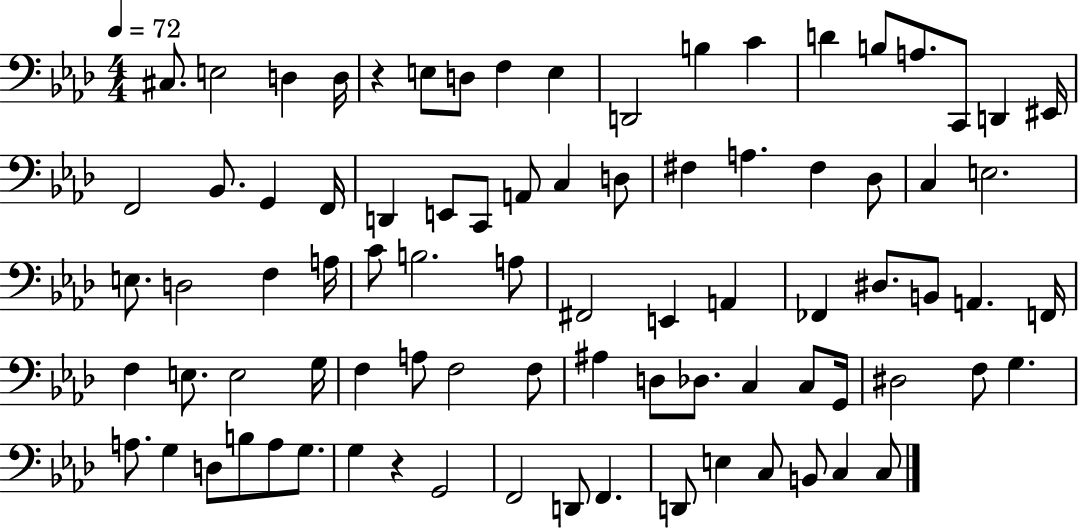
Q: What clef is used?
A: bass